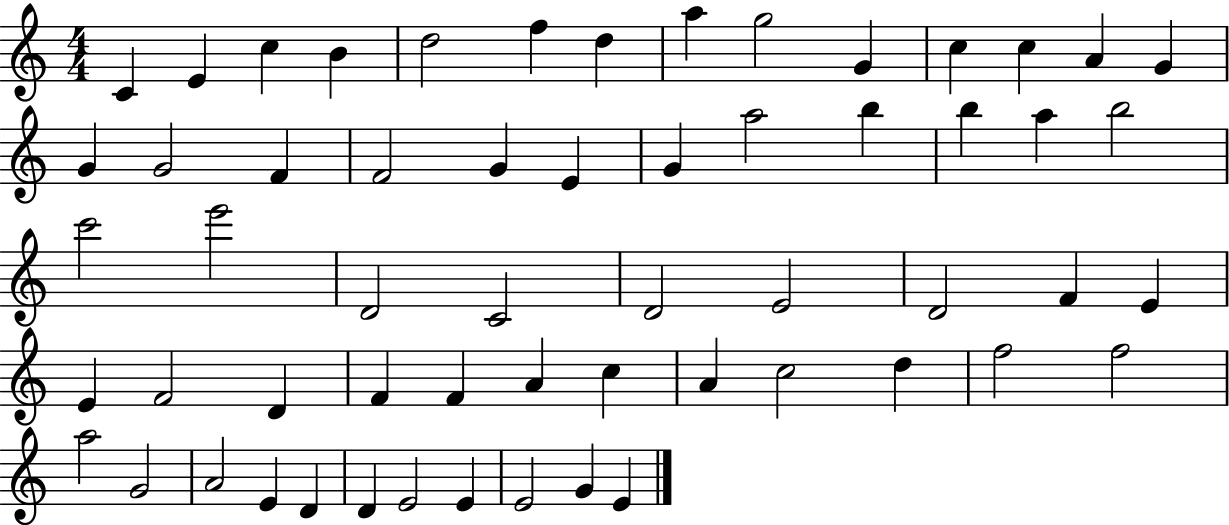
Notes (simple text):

C4/q E4/q C5/q B4/q D5/h F5/q D5/q A5/q G5/h G4/q C5/q C5/q A4/q G4/q G4/q G4/h F4/q F4/h G4/q E4/q G4/q A5/h B5/q B5/q A5/q B5/h C6/h E6/h D4/h C4/h D4/h E4/h D4/h F4/q E4/q E4/q F4/h D4/q F4/q F4/q A4/q C5/q A4/q C5/h D5/q F5/h F5/h A5/h G4/h A4/h E4/q D4/q D4/q E4/h E4/q E4/h G4/q E4/q